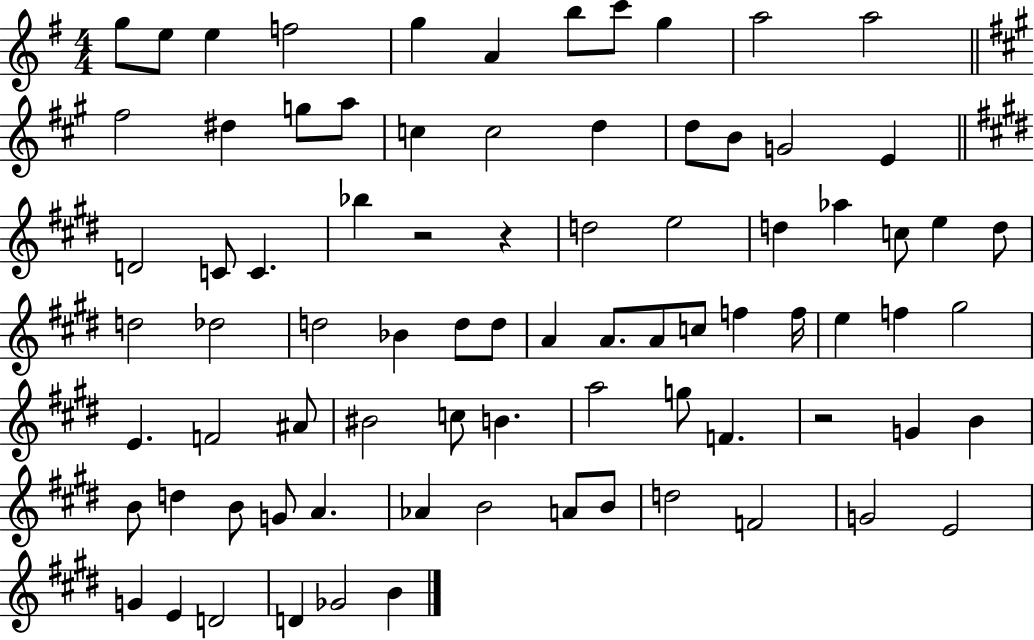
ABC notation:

X:1
T:
M:4/4
L:1/8
K:G
g e e2 =f4 | g2 A2 b c' g2 | a4 a4 ||
K:A
f4 ^d2 =g a | =c2 =c4 d2 | d B =G4 E2 ||
K:E
=D4 =C =C3 | _b2 z4 z2 | =d4 e4 | =d2 _a2 =c e2 =d |
=d4 _d4 | =d4 _B2 =d =d | A2 A3/2 A =c =f2 =f/2 | e2 =f2 g4 |
E3 =F4 ^A | ^B4 =c =B3 | a4 =g =F3 | z4 =G2 B2 |
B =d2 B =G A3 | _A2 B4 =A B | =d4 =F4 | =G4 E4 |
=G2 E2 =D4 | =D2 _G4 B2 |]